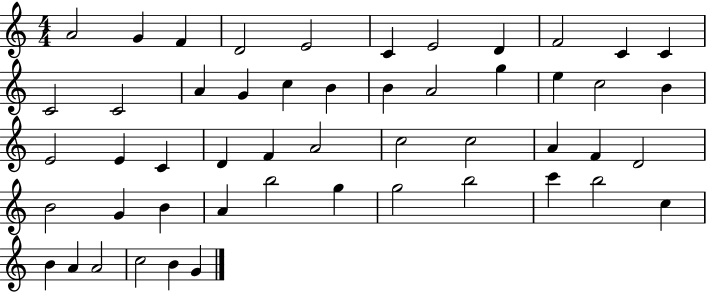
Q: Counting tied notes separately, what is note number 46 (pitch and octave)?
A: B4